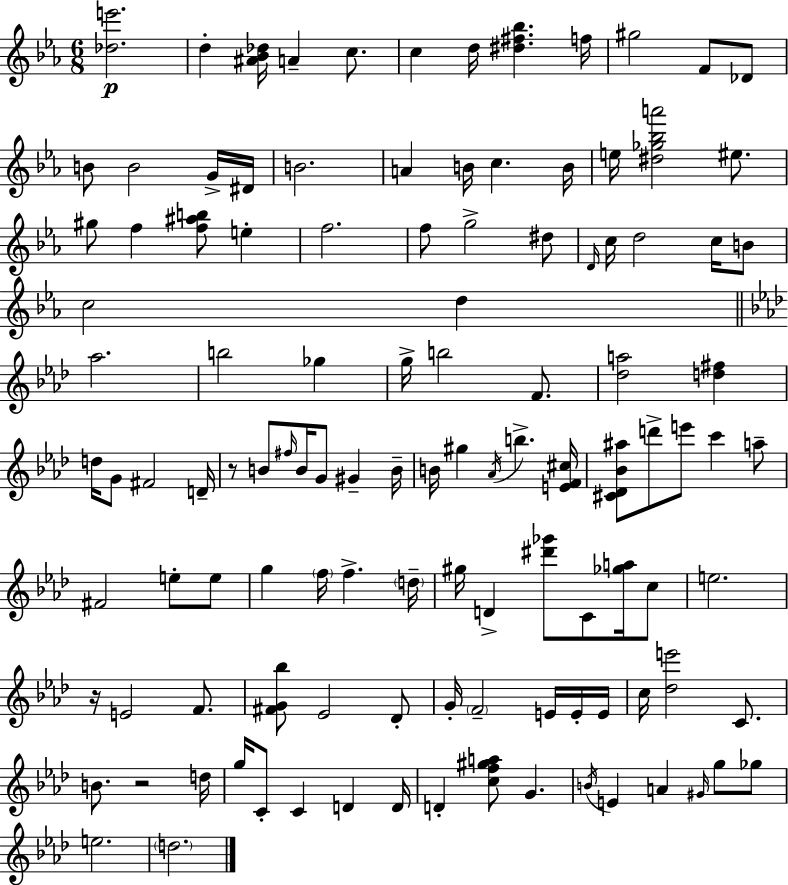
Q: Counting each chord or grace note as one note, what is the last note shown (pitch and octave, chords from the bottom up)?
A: D5